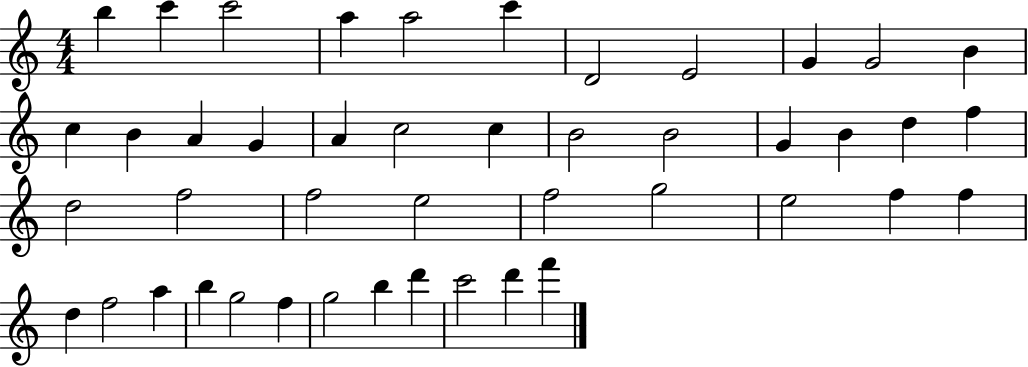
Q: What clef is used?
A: treble